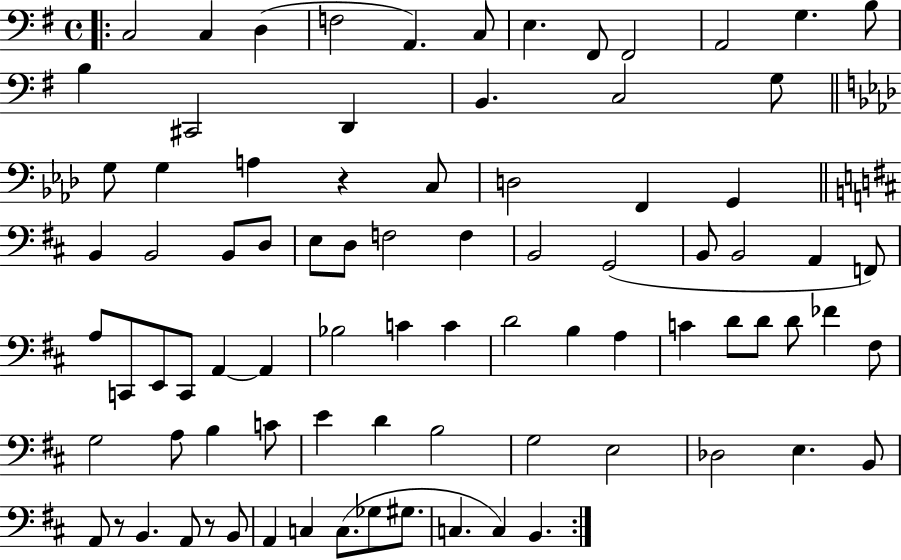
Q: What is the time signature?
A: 4/4